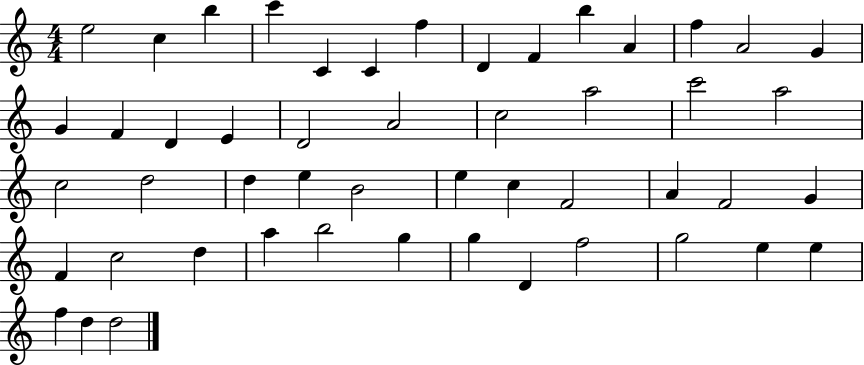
X:1
T:
M:4/4
L:1/8
K:C
e4 c2 b2 | c'2 C2 C2 f2 | D2 F2 b2 A2 | f2 A4 G2 |
G2 F2 D2 E2 | D4 A4 | c4 a4 | c'4 a4 |
c4 d4 | d2 e2 B4 | e2 c2 F4 | A2 F4 G2 |
F2 c4 d2 | a2 b4 g2 | g2 D2 f4 | g4 e2 e2 |
f2 d2 d4 |]